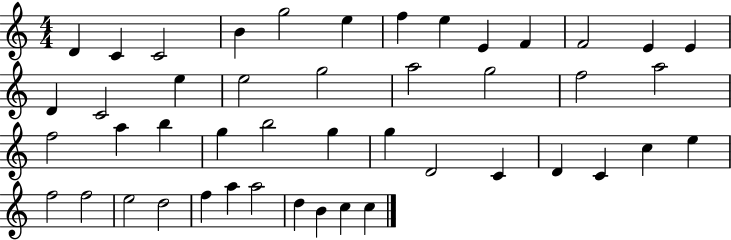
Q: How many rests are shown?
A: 0